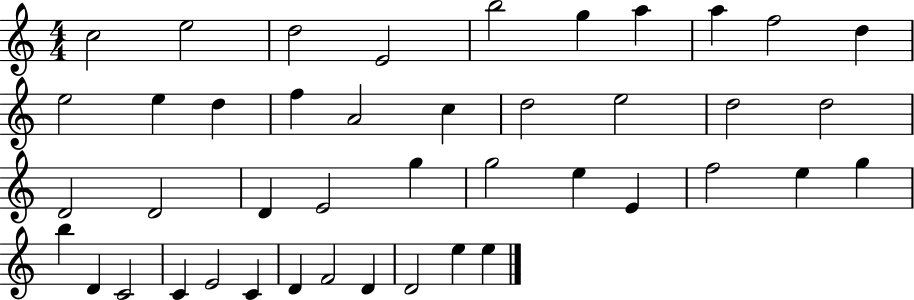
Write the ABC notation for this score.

X:1
T:
M:4/4
L:1/8
K:C
c4 e4 | d4 E4 | b4 g2 a2 | a2 f4 d2 |
e4 e2 d2 | f2 A4 c2 | d4 e4 | d4 d4 |
D4 D4 | D2 E4 g2 | g4 e2 E2 | f4 e2 g2 |
b2 D2 C4 | C2 E4 C2 | D2 F4 D2 | D4 e2 e2 |]